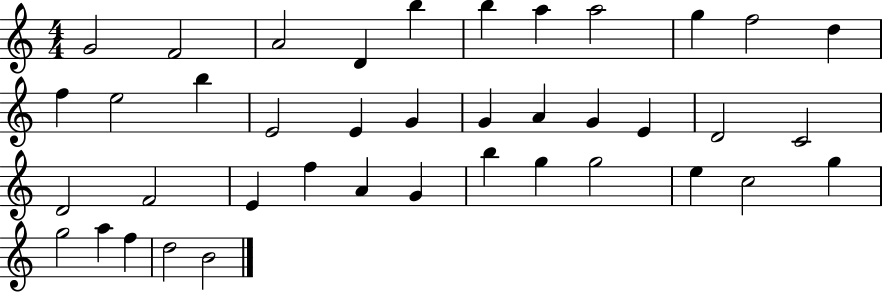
X:1
T:
M:4/4
L:1/8
K:C
G4 F4 | A4 D2 b2 | b2 a2 a4 | g2 f4 d2 |
f2 e4 b2 | E4 E2 G2 | G2 A2 G2 E2 | D4 C4 |
D4 F4 | E2 f2 A2 G2 | b2 g2 g4 | e2 c4 g2 |
g4 a2 f2 | d4 B4 |]